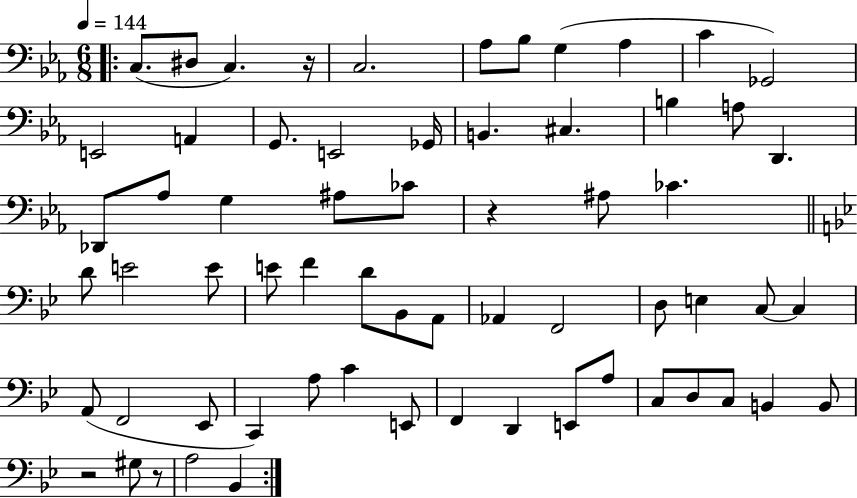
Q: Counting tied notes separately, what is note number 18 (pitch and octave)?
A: B3